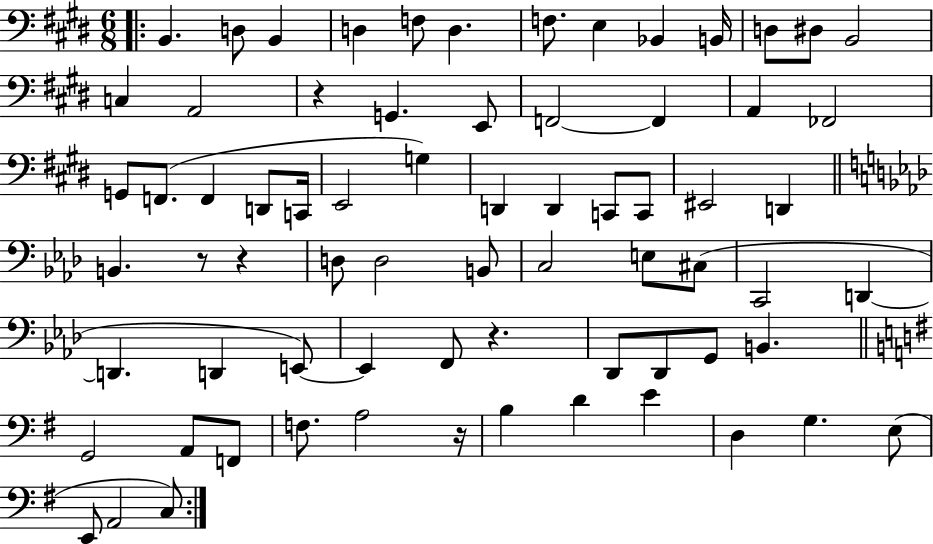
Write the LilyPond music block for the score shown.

{
  \clef bass
  \numericTimeSignature
  \time 6/8
  \key e \major
  \repeat volta 2 { \bar ".|:" b,4. d8 b,4 | d4 f8 d4. | f8. e4 bes,4 b,16 | d8 dis8 b,2 | \break c4 a,2 | r4 g,4. e,8 | f,2~ f,4 | a,4 fes,2 | \break g,8 f,8.( f,4 d,8 c,16 | e,2 g4) | d,4 d,4 c,8 c,8 | eis,2 d,4 | \break \bar "||" \break \key aes \major b,4. r8 r4 | d8 d2 b,8 | c2 e8 cis8( | c,2 d,4~ | \break d,4. d,4 e,8~) | e,4 f,8 r4. | des,8 des,8 g,8 b,4. | \bar "||" \break \key g \major g,2 a,8 f,8 | f8. a2 r16 | b4 d'4 e'4 | d4 g4. e8( | \break e,8 a,2 c8) | }
}